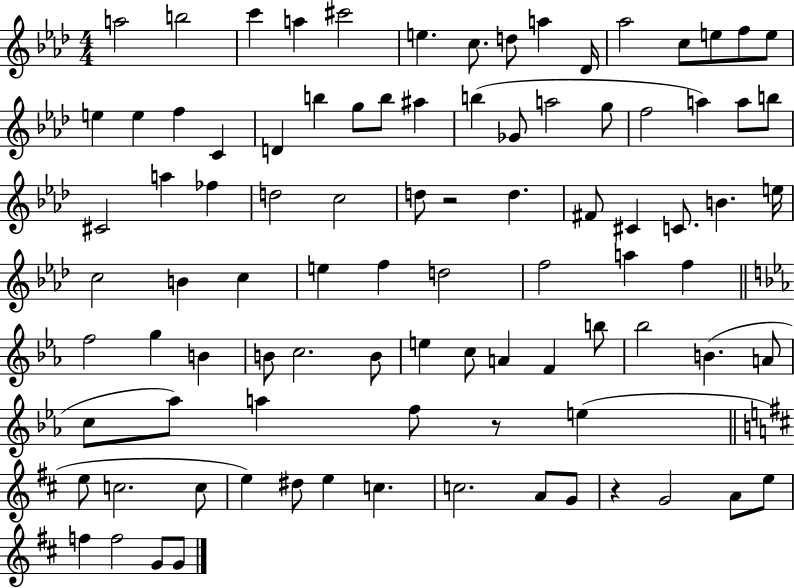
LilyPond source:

{
  \clef treble
  \numericTimeSignature
  \time 4/4
  \key aes \major
  a''2 b''2 | c'''4 a''4 cis'''2 | e''4. c''8. d''8 a''4 des'16 | aes''2 c''8 e''8 f''8 e''8 | \break e''4 e''4 f''4 c'4 | d'4 b''4 g''8 b''8 ais''4 | b''4( ges'8 a''2 g''8 | f''2 a''4) a''8 b''8 | \break cis'2 a''4 fes''4 | d''2 c''2 | d''8 r2 d''4. | fis'8 cis'4 c'8. b'4. e''16 | \break c''2 b'4 c''4 | e''4 f''4 d''2 | f''2 a''4 f''4 | \bar "||" \break \key c \minor f''2 g''4 b'4 | b'8 c''2. b'8 | e''4 c''8 a'4 f'4 b''8 | bes''2 b'4.( a'8 | \break c''8 aes''8) a''4 f''8 r8 e''4( | \bar "||" \break \key d \major e''8 c''2. c''8 | e''4) dis''8 e''4 c''4. | c''2. a'8 g'8 | r4 g'2 a'8 e''8 | \break f''4 f''2 g'8 g'8 | \bar "|."
}